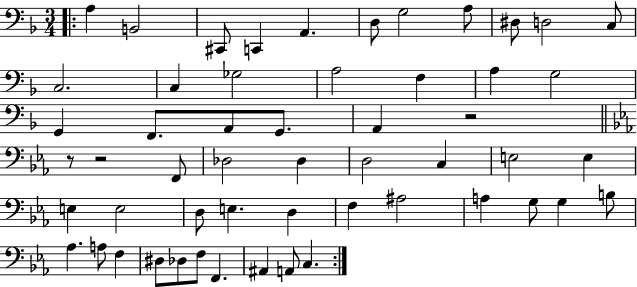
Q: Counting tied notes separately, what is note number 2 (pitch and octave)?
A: B2